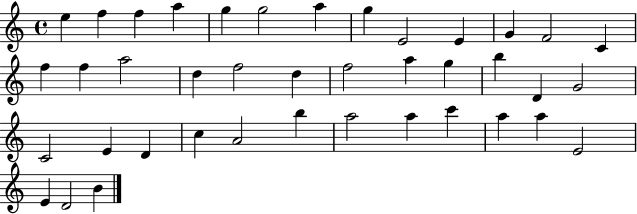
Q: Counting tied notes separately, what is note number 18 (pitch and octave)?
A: F5